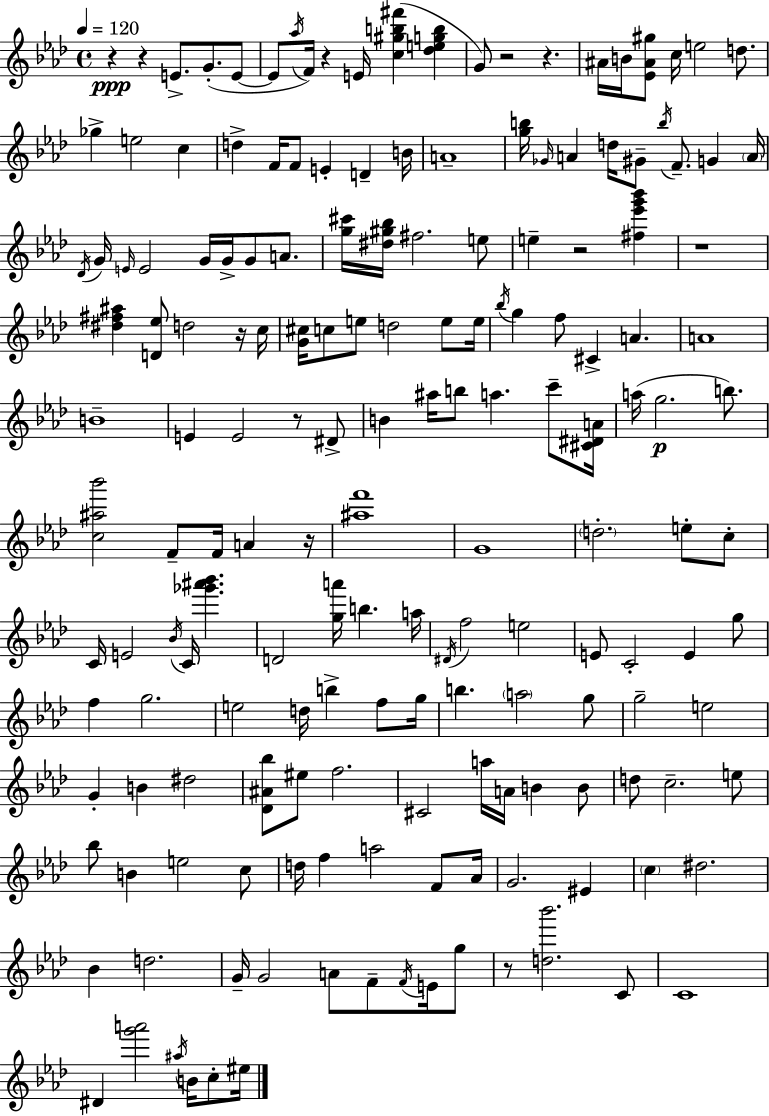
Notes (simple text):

R/q R/q E4/e. G4/e. E4/e E4/e {Ab5/s} F4/s R/q E4/s [C5,G#5,B5,F#6]/q [Db5,E5,G5,B5]/q G4/e R/h R/q. A#4/s B4/s [Eb4,A#4,G#5]/e C5/s E5/h D5/e. Gb5/q E5/h C5/q D5/q F4/s F4/e E4/q D4/q B4/s A4/w [G5,B5]/s {Gb4/s} A4/q D5/s G#4/e {B5/s} F4/e. G4/q A4/s {Db4/s} G4/s {E4/s} E4/h G4/s G4/s G4/e A4/e. [G5,C#6]/s [D#5,G#5,Bb5]/s F#5/h. E5/e E5/q R/h [F#5,Eb6,G6,Bb6]/q R/w [D#5,F#5,A#5]/q [D4,Eb5]/e D5/h R/s C5/s [G4,C#5]/s C5/e E5/e D5/h E5/e E5/s {Bb5/s} G5/q F5/e C#4/q A4/q. A4/w B4/w E4/q E4/h R/e D#4/e B4/q A#5/s B5/e A5/q. C6/e [C#4,D#4,A4]/s A5/s G5/h. B5/e. [C5,A#5,Bb6]/h F4/e F4/s A4/q R/s [A#5,F6]/w G4/w D5/h. E5/e C5/e C4/s E4/h {Bb4/s} C4/s [Gb6,A#6,Bb6]/q. D4/h [G5,A6]/s B5/q. A5/s {D#4/s} F5/h E5/h E4/e C4/h E4/q G5/e F5/q G5/h. E5/h D5/s B5/q F5/e G5/s B5/q. A5/h G5/e G5/h E5/h G4/q B4/q D#5/h [Db4,A#4,Bb5]/e E#5/e F5/h. C#4/h A5/s A4/s B4/q B4/e D5/e C5/h. E5/e Bb5/e B4/q E5/h C5/e D5/s F5/q A5/h F4/e Ab4/s G4/h. E#4/q C5/q D#5/h. Bb4/q D5/h. G4/s G4/h A4/e F4/e {F4/s} E4/s G5/e R/e [D5,Bb6]/h. C4/e C4/w D#4/q [G6,A6]/h {A#5/s} B4/s C5/e E#5/s